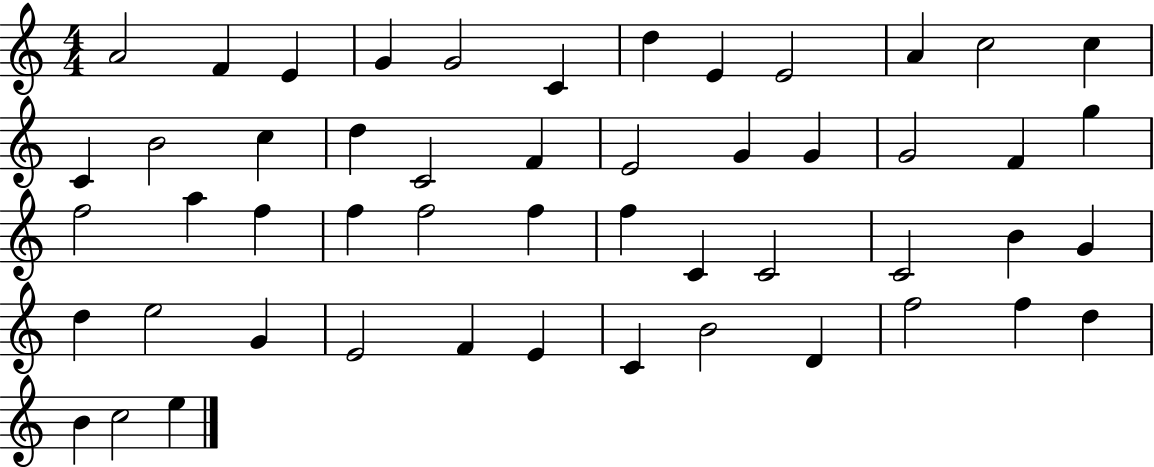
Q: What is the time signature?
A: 4/4